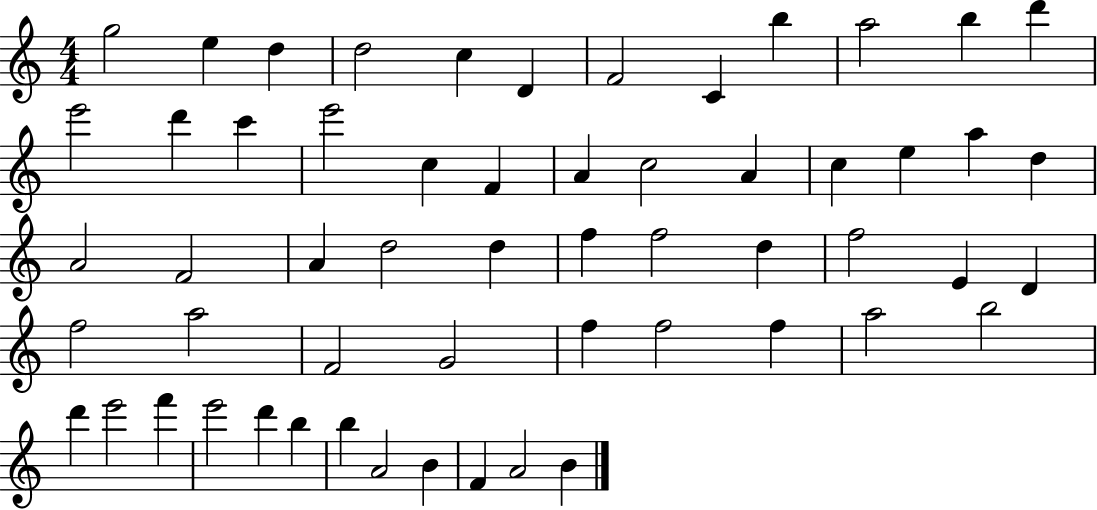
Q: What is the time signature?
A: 4/4